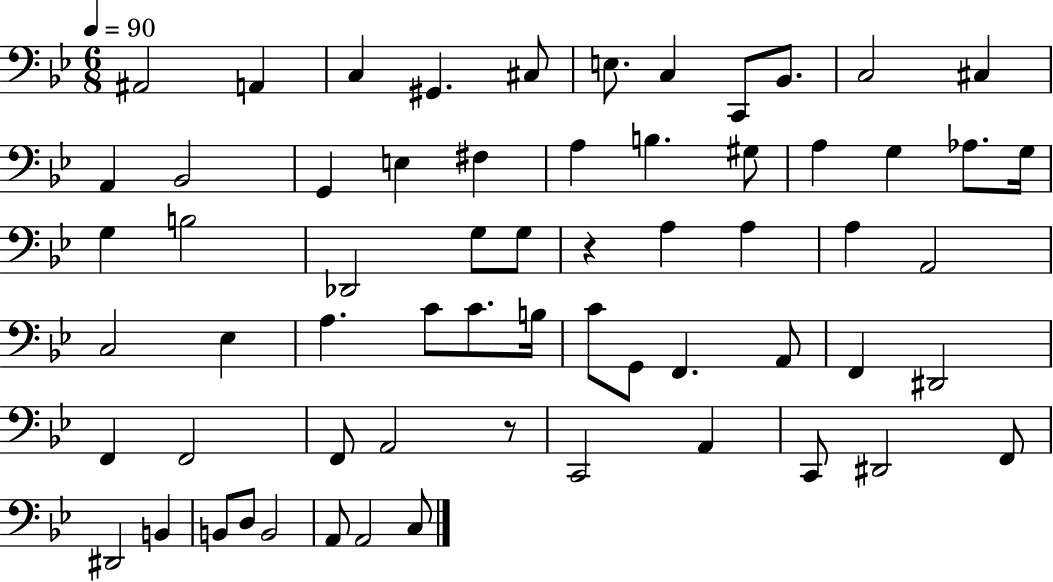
A#2/h A2/q C3/q G#2/q. C#3/e E3/e. C3/q C2/e Bb2/e. C3/h C#3/q A2/q Bb2/h G2/q E3/q F#3/q A3/q B3/q. G#3/e A3/q G3/q Ab3/e. G3/s G3/q B3/h Db2/h G3/e G3/e R/q A3/q A3/q A3/q A2/h C3/h Eb3/q A3/q. C4/e C4/e. B3/s C4/e G2/e F2/q. A2/e F2/q D#2/h F2/q F2/h F2/e A2/h R/e C2/h A2/q C2/e D#2/h F2/e D#2/h B2/q B2/e D3/e B2/h A2/e A2/h C3/e